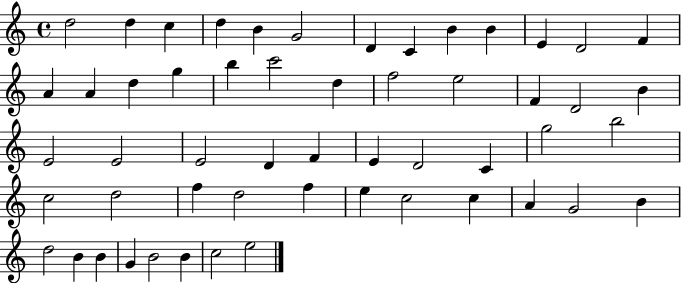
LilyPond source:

{
  \clef treble
  \time 4/4
  \defaultTimeSignature
  \key c \major
  d''2 d''4 c''4 | d''4 b'4 g'2 | d'4 c'4 b'4 b'4 | e'4 d'2 f'4 | \break a'4 a'4 d''4 g''4 | b''4 c'''2 d''4 | f''2 e''2 | f'4 d'2 b'4 | \break e'2 e'2 | e'2 d'4 f'4 | e'4 d'2 c'4 | g''2 b''2 | \break c''2 d''2 | f''4 d''2 f''4 | e''4 c''2 c''4 | a'4 g'2 b'4 | \break d''2 b'4 b'4 | g'4 b'2 b'4 | c''2 e''2 | \bar "|."
}